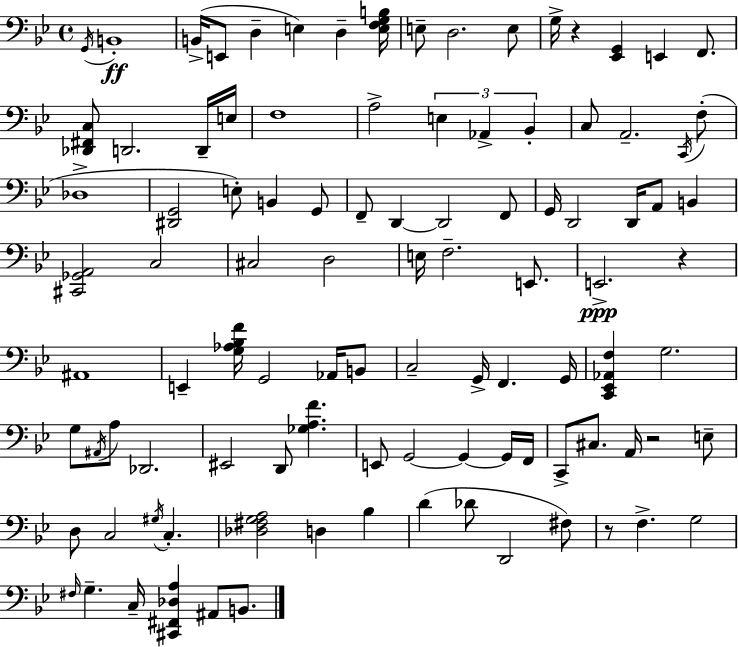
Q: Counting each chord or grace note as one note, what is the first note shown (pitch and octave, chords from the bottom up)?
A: G2